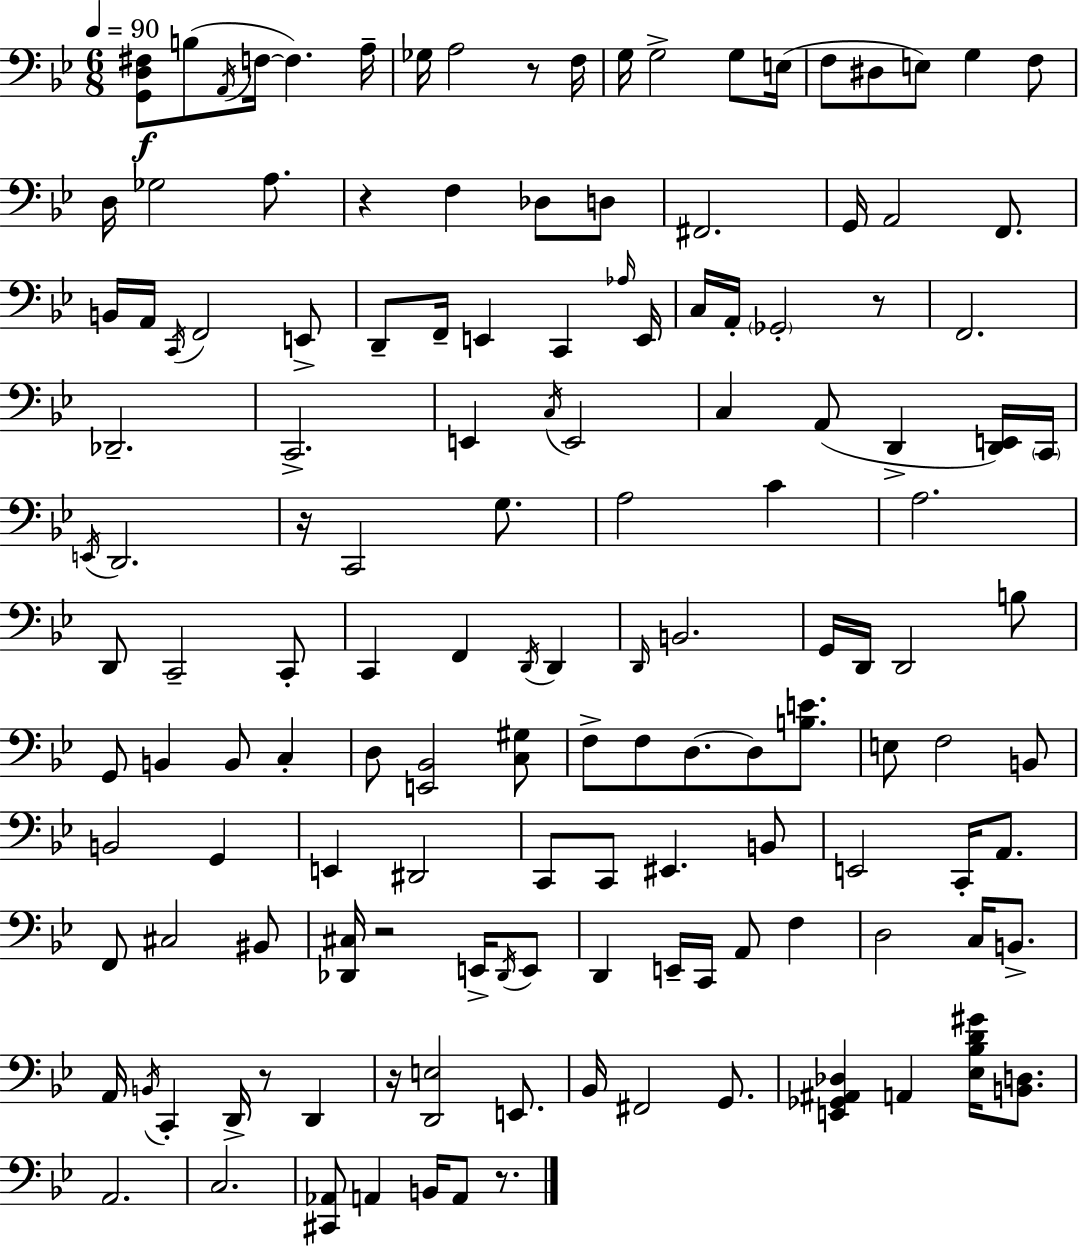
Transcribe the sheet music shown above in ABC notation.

X:1
T:
M:6/8
L:1/8
Q:1/4=90
K:Bb clef=bass
!f![G,,D,^F,] (=B, {/A,,/2} =F,/2- =F,3) !tenuto!A,/2 | _G,/2 A,4 z F,/2 | G,/2 !accent!G,4 G, (=E,/2 | F, ^D, =E,) G,2 F, |
D,/2 _G,4 A,3/2 | z2 F,2 _D, =D, | ^F,,6 | G,,/2 A,,4 F,,3/2 |
=B,,/2 A,,/2 {/C,,/2} F,,4 !accent!=E,, | !tenuto!D,, !tenuto!F,,/2 =E,,2 C,,2 {_A,/2} =E,,/2 | C,/2 .A,,/2 ._G,,4 z | F,,6 |
!tenuto!_D,,6 | !accent!C,,6 | =E,,2 {/C,/2} =E,,4 | C,2 (A,, !accent!D,,2 [D,,=E,,]/2) C,,/2 |
{/=E,,/2} D,,6 | z/2 C,,4 G,3/2 | A,4 C2 | A,6 |
D,, !tenuto!C,,4 .C,, | C,,2 F,,2 {/D,,/2} D,,2 | {D,,/2} =B,,6 | G,,/2 D,,/2 D,,4 =B, |
G,, =B,,2 =B,, .C,2 | D, [=E,,B,,]4 [C,^G,] | !accent!F, F, D,3/2- D, [=B,=E]3/2 | =E, F,4 =B,, |
=B,,4 G,,2 | =E,,2 ^D,,4 | C,, C,, ^E,,3 =B,, | =E,,4 .C,,/2 A,,3/2 |
F,, ^C,4 ^B,, | [_D,,^C,]/2 z4 !accent!=E,,/2 {/_D,,/2} =E,, | D,,2 !tenuto!=E,,/2 C,,/2 A,, F,2 | D,4 C,/2 !accent!=B,,3/2 |
A,,/2 {/=B,,/2} .C,,2 !accent!D,,/2 z D,,2 | z/2 [D,,=E,]4 =E,,3/2 | B,,/2 ^F,,4 G,,3/2 | [=E,,_G,,^A,,_D,]2 =A,,2 [_E,B,=D^G]/2 [=B,,=D,]3/2 |
A,,6 | C,6 | [^C,,_A,,] =A,,2 =B,,/2 =A,, z3/2 |]